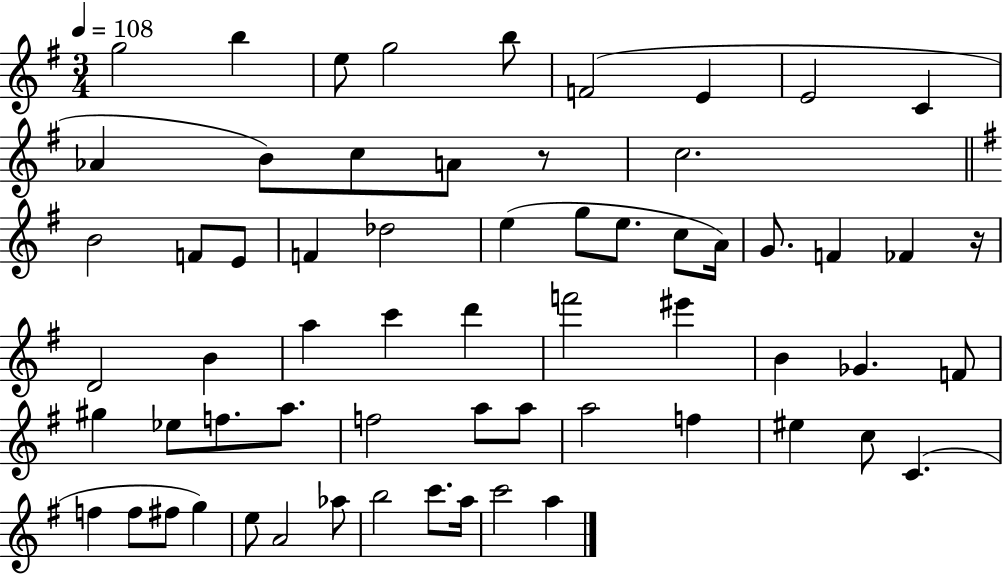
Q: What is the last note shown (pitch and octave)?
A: A5